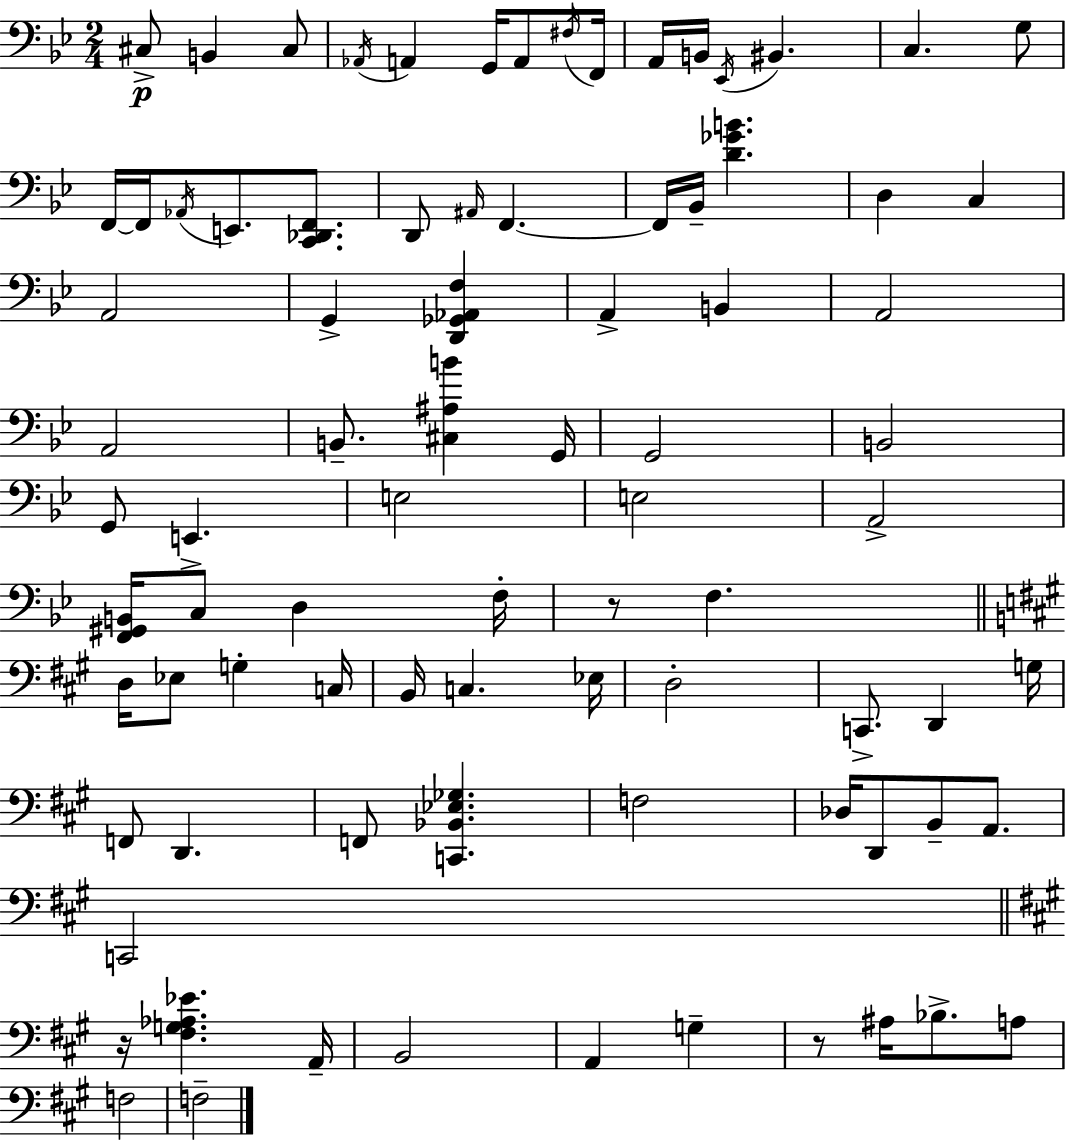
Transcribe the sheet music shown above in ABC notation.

X:1
T:
M:2/4
L:1/8
K:Bb clef=bass
!p!!accent!^C, =B,,2 ^C, | {/_A,,/2} =A,,2 G,,/2 =A,, {/^F,/2} =F,,/2 | A,,/2 =B,,/2 {/E,,/2} ^B,,3 | C,3 G, |
F,,/2- F,,/2 {/_A,,/2} =E,,3/2 [C,,_D,,F,,]3/2 | D,, {^A,,/2} F,,3- | F,,/2 !tenuto!B,,/2 [D_G=B]3 | D,2 C,2 |
A,,4 | !accent!G,,2 [D,,_G,,_A,,F,]2 | !accent!A,,2 =B,,2 | A,,4 |
A,,4 | !tenuto!=B,,3/2 [^C,^A,=B]2 G,,/2 | G,,4 | =B,,4 |
G,, !accent!=E,,3 | =E,4 | =E,4 | !accent!A,,4 |
[F,,^G,,=B,,]/2 C, D,2 .F,/2 | z F,3 ||
K:A clef=bass
D,/2 _E, .=G,2 =C,/2 | B,,/2 =C,3 _E,/2 | .D,4 | !accent!=C,,3/2 D,,2 =G,/2 |
=F,, D,,3 | =F,, [=C,,_B,,_E,_G,]3 | =F,4 | _D,/2 =D,, !tenuto!B,, A,,3/2 |
=C,,4 ||
K:A clef=bass
z/2 [F,=G,_A,_E]3 !tenuto!=A,,/2 | B,,4 | A,,2 !tenuto!=G,2 | z ^A,/2 !accent!_B,3/2 =A, |
=F,4 | !tenuto!=F,4 |]